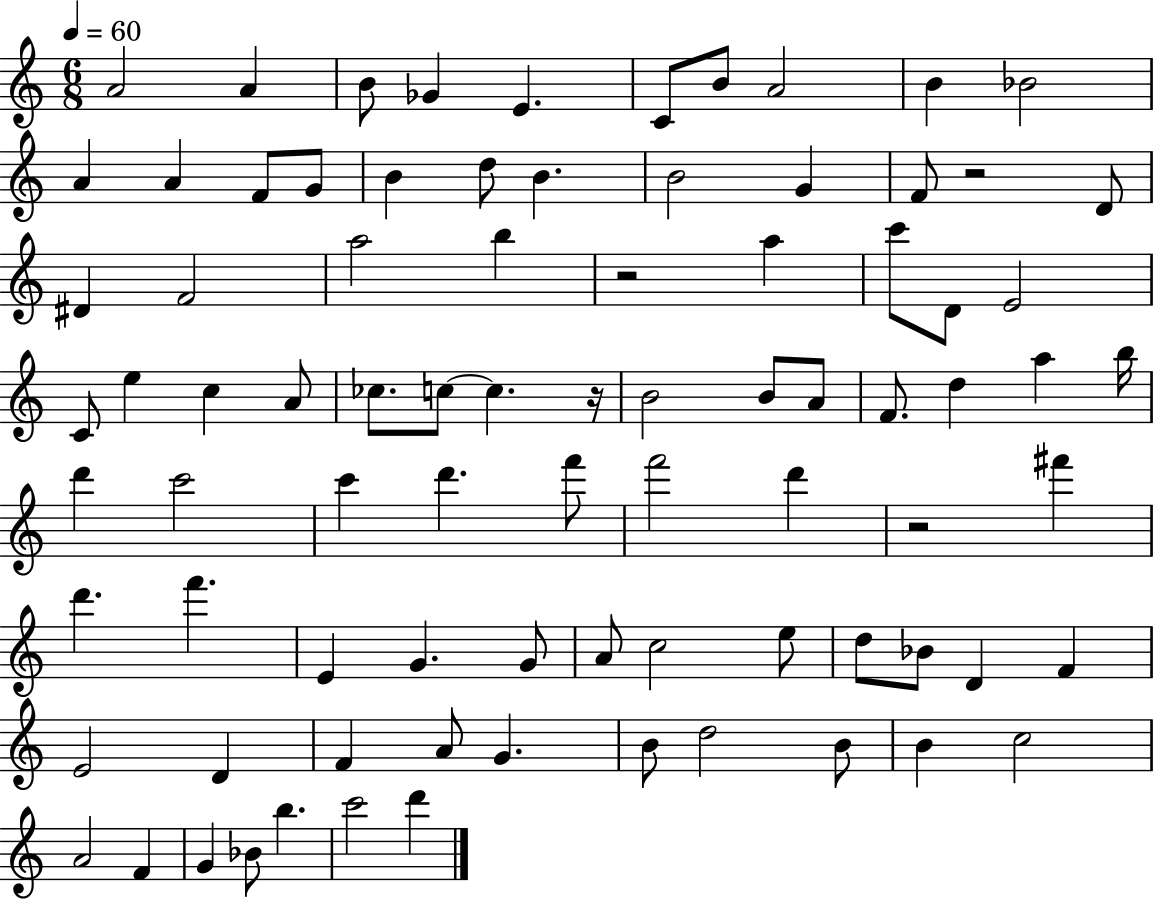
X:1
T:
M:6/8
L:1/8
Q:1/4=60
K:C
A4 A2 | B _G2 E3 | C B A4 | B2 _B4 |
A2 A2 F G | B2 d B3 | B4 G2 | F z4 D |
^D2 F4 | a4 b2 | z4 a2 | c' D E4 |
C e2 c2 A | _c3/2 =c- =c3 z/2 | B4 B A | F3/2 d2 a2 b/2 |
d'2 c'4 | c'2 d'3 f' | f'4 d'2 | z4 ^f'2 |
d'3 f'3 | E2 G3 G | A c4 e | d _B D2 F2 |
E4 D2 | F2 A G3 | B d4 B | B2 c4 |
A4 F2 | G2 _B =b3 | c'4 d'2 |]